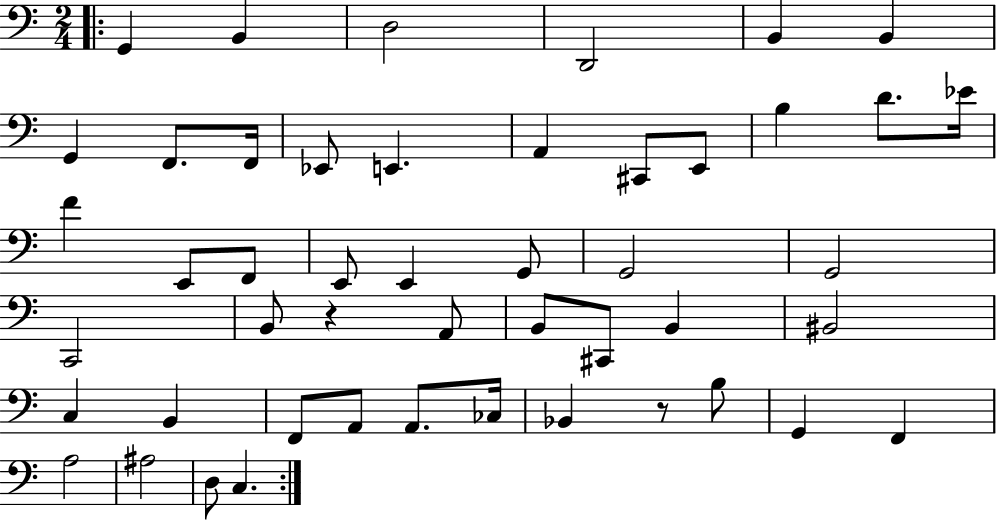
G2/q B2/q D3/h D2/h B2/q B2/q G2/q F2/e. F2/s Eb2/e E2/q. A2/q C#2/e E2/e B3/q D4/e. Eb4/s F4/q E2/e F2/e E2/e E2/q G2/e G2/h G2/h C2/h B2/e R/q A2/e B2/e C#2/e B2/q B#2/h C3/q B2/q F2/e A2/e A2/e. Cb3/s Bb2/q R/e B3/e G2/q F2/q A3/h A#3/h D3/e C3/q.